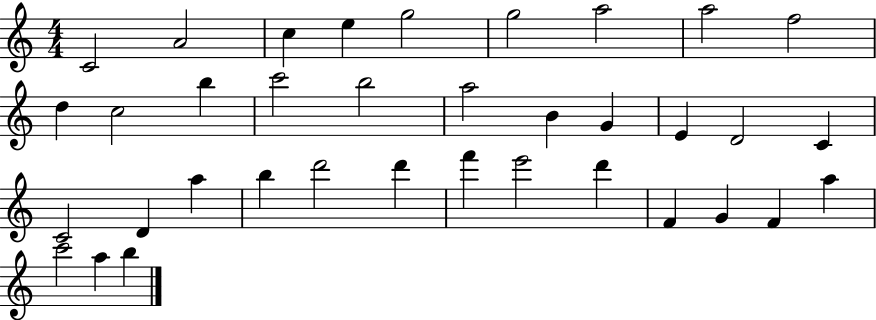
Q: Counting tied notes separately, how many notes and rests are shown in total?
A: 36